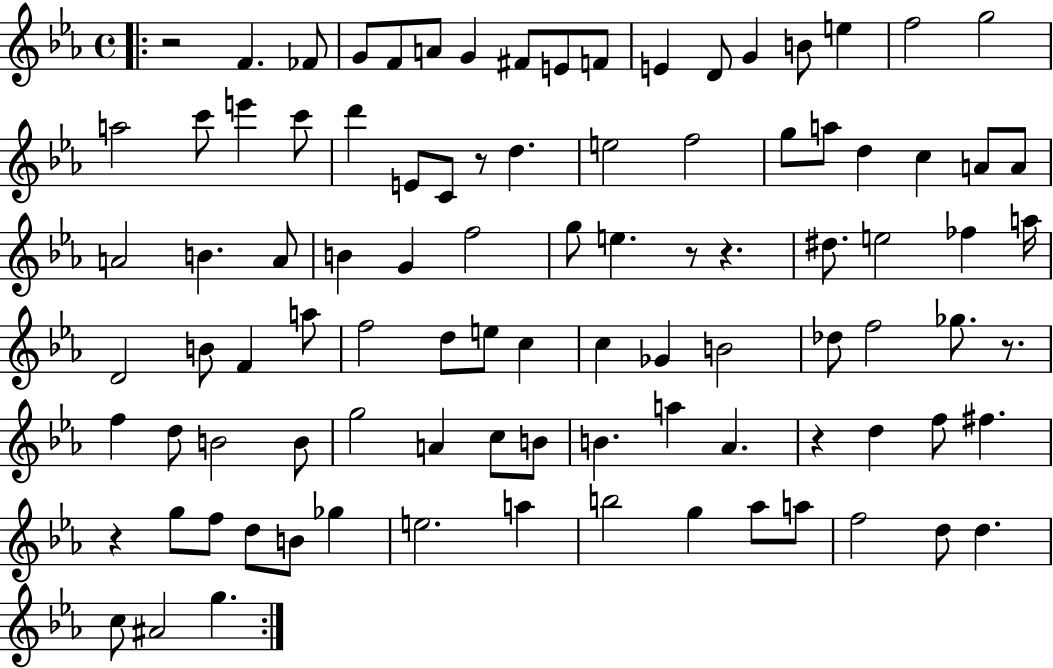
{
  \clef treble
  \time 4/4
  \defaultTimeSignature
  \key ees \major
  \repeat volta 2 { \bar ".|:" r2 f'4. fes'8 | g'8 f'8 a'8 g'4 fis'8 e'8 f'8 | e'4 d'8 g'4 b'8 e''4 | f''2 g''2 | \break a''2 c'''8 e'''4 c'''8 | d'''4 e'8 c'8 r8 d''4. | e''2 f''2 | g''8 a''8 d''4 c''4 a'8 a'8 | \break a'2 b'4. a'8 | b'4 g'4 f''2 | g''8 e''4. r8 r4. | dis''8. e''2 fes''4 a''16 | \break d'2 b'8 f'4 a''8 | f''2 d''8 e''8 c''4 | c''4 ges'4 b'2 | des''8 f''2 ges''8. r8. | \break f''4 d''8 b'2 b'8 | g''2 a'4 c''8 b'8 | b'4. a''4 aes'4. | r4 d''4 f''8 fis''4. | \break r4 g''8 f''8 d''8 b'8 ges''4 | e''2. a''4 | b''2 g''4 aes''8 a''8 | f''2 d''8 d''4. | \break c''8 ais'2 g''4. | }
}